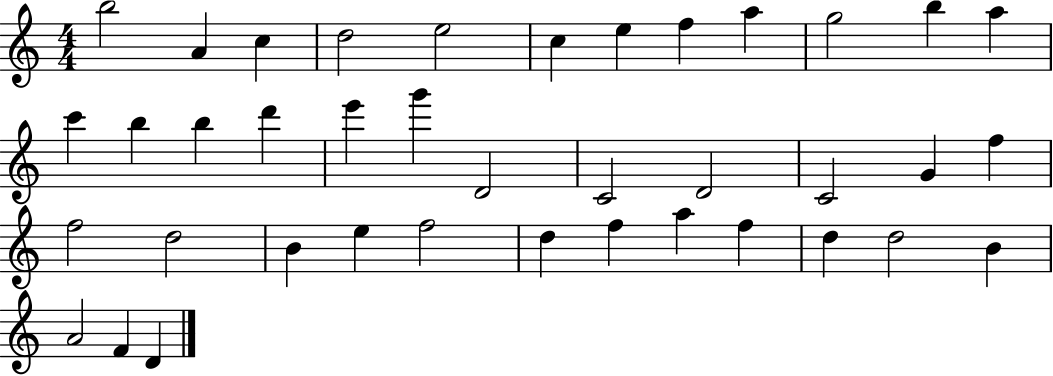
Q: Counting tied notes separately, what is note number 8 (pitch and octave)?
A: F5